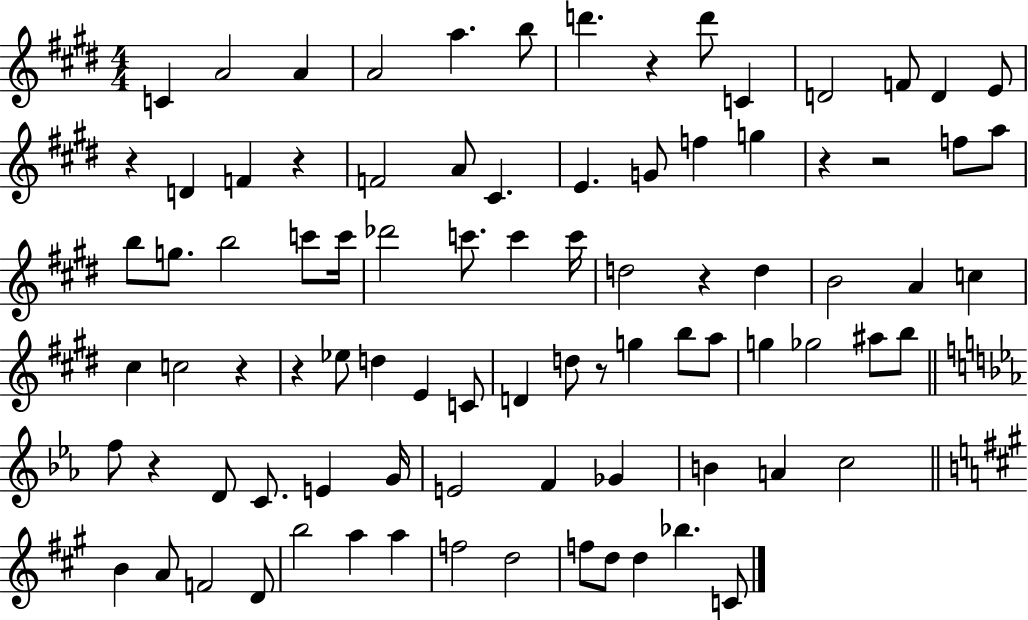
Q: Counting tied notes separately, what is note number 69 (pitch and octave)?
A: B5